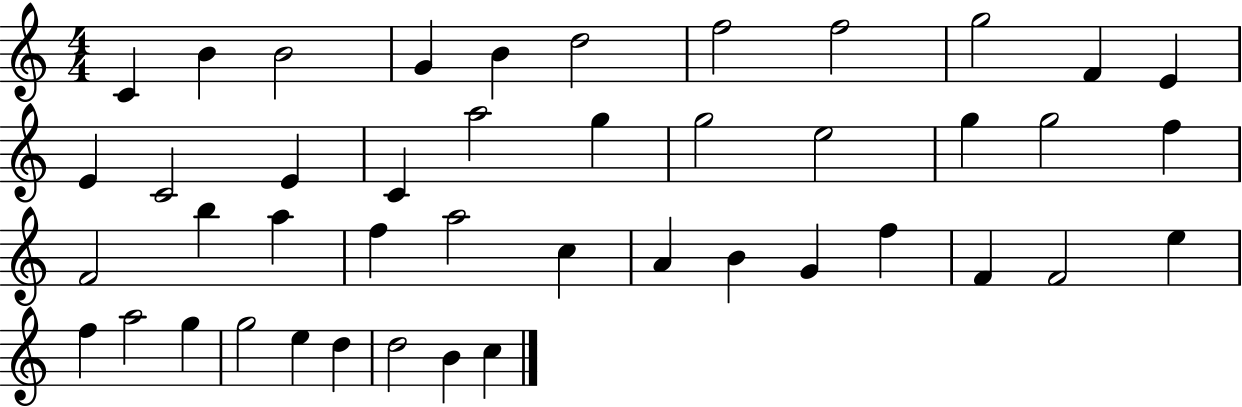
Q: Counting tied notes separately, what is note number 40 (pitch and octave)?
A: E5